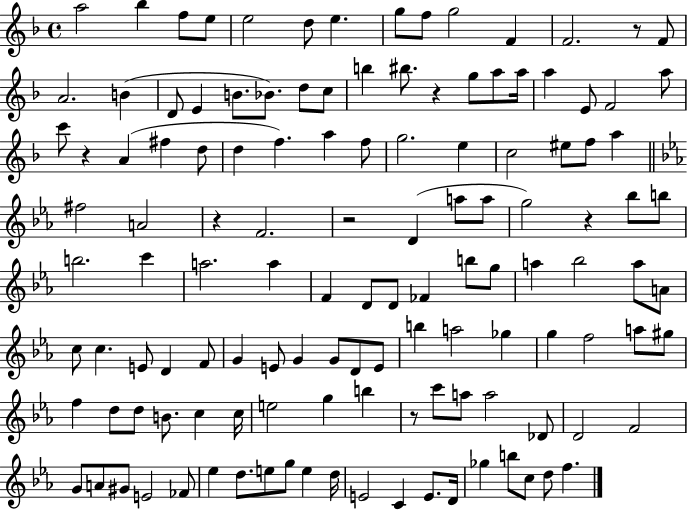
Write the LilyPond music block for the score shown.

{
  \clef treble
  \time 4/4
  \defaultTimeSignature
  \key f \major
  a''2 bes''4 f''8 e''8 | e''2 d''8 e''4. | g''8 f''8 g''2 f'4 | f'2. r8 f'8 | \break a'2. b'4( | d'8 e'4 b'8. bes'8.) d''8 c''8 | b''4 bis''8. r4 g''8 a''8 a''16 | a''4 e'8 f'2 a''8 | \break c'''8 r4 a'4( fis''4 d''8 | d''4 f''4.) a''4 f''8 | g''2. e''4 | c''2 eis''8 f''8 a''4 | \break \bar "||" \break \key ees \major fis''2 a'2 | r4 f'2. | r2 d'4( a''8 a''8 | g''2) r4 bes''8 b''8 | \break b''2. c'''4 | a''2. a''4 | f'4 d'8 d'8 fes'4 b''8 g''8 | a''4 bes''2 a''8 a'8 | \break c''8 c''4. e'8 d'4 f'8 | g'4 e'8 g'4 g'8 d'8 e'8 | b''4 a''2 ges''4 | g''4 f''2 a''8 gis''8 | \break f''4 d''8 d''8 b'8. c''4 c''16 | e''2 g''4 b''4 | r8 c'''8 a''8 a''2 des'8 | d'2 f'2 | \break g'8 a'8 gis'8 e'2 fes'8 | ees''4 d''8. e''8 g''8 e''4 d''16 | e'2 c'4 e'8. d'16 | ges''4 b''8 c''8 d''8 f''4. | \break \bar "|."
}